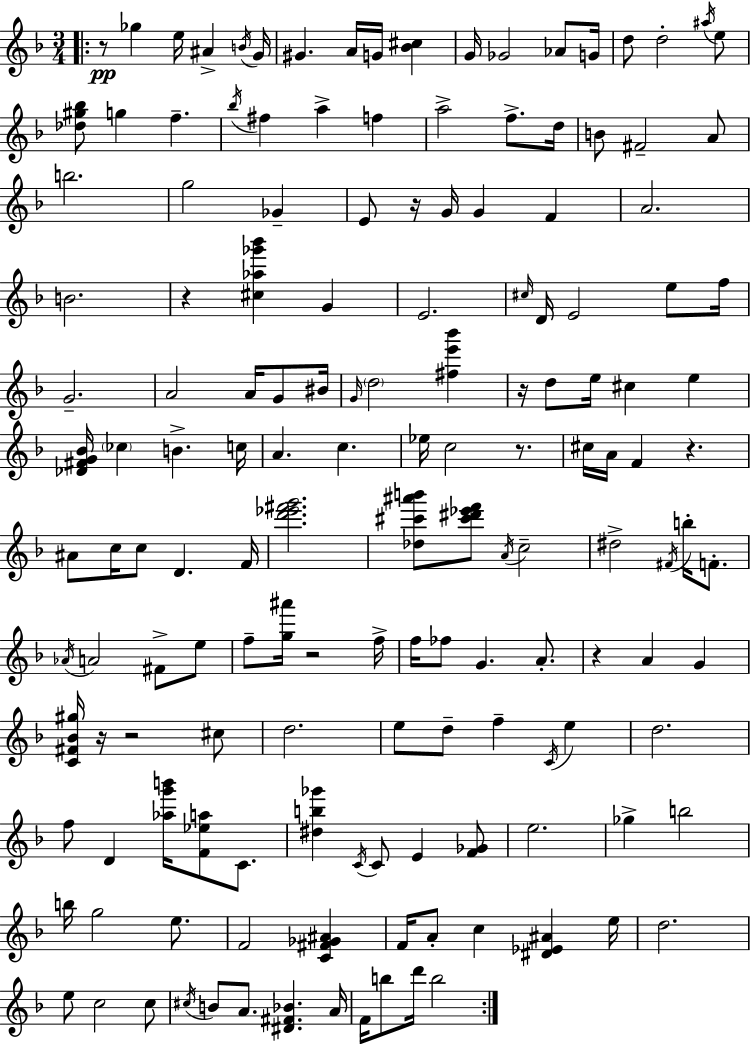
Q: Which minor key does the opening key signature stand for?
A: D minor